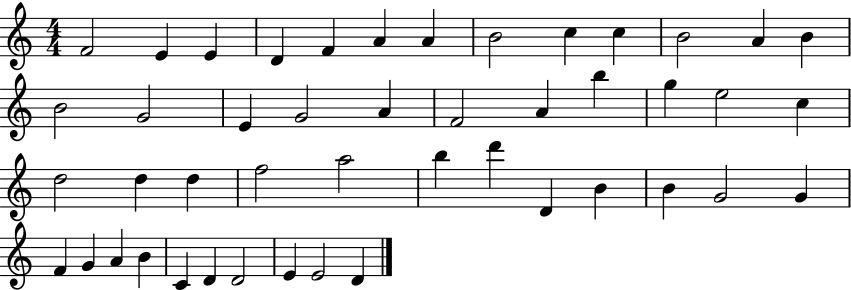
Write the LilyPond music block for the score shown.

{
  \clef treble
  \numericTimeSignature
  \time 4/4
  \key c \major
  f'2 e'4 e'4 | d'4 f'4 a'4 a'4 | b'2 c''4 c''4 | b'2 a'4 b'4 | \break b'2 g'2 | e'4 g'2 a'4 | f'2 a'4 b''4 | g''4 e''2 c''4 | \break d''2 d''4 d''4 | f''2 a''2 | b''4 d'''4 d'4 b'4 | b'4 g'2 g'4 | \break f'4 g'4 a'4 b'4 | c'4 d'4 d'2 | e'4 e'2 d'4 | \bar "|."
}